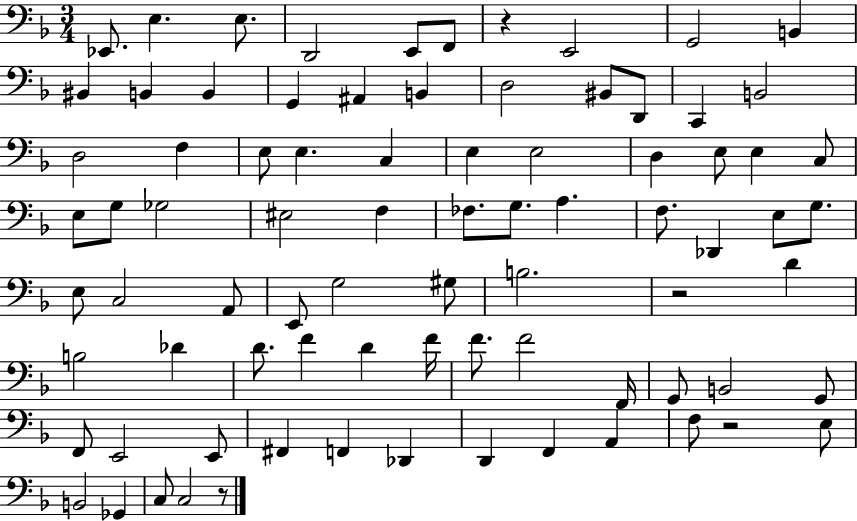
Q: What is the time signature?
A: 3/4